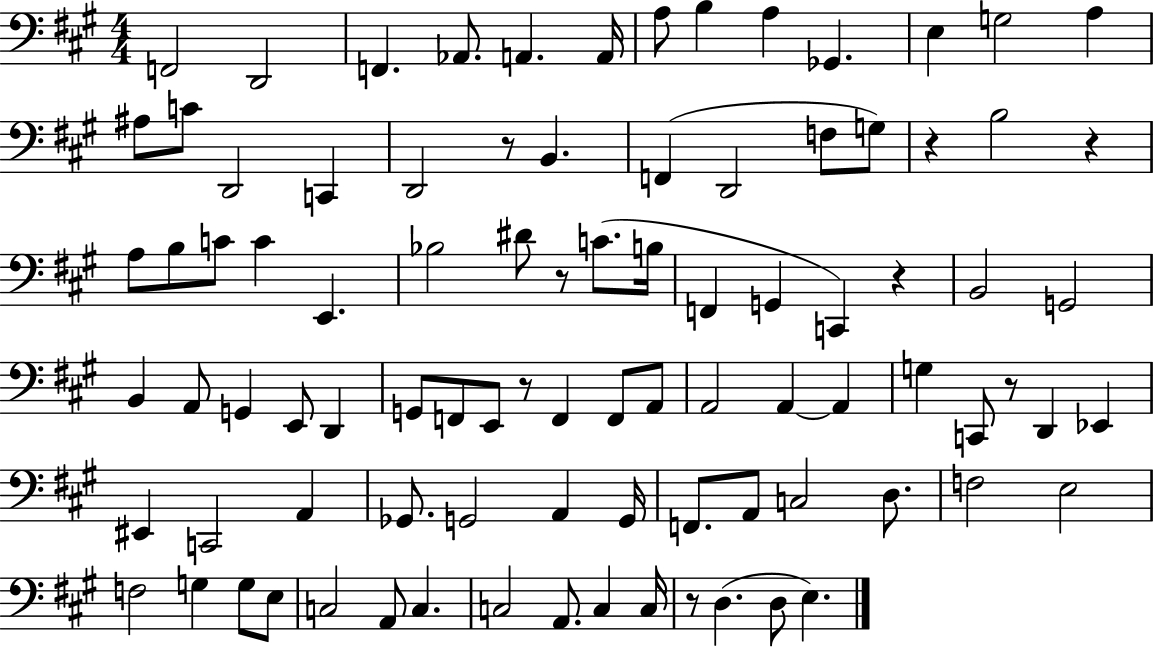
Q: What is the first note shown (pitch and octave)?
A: F2